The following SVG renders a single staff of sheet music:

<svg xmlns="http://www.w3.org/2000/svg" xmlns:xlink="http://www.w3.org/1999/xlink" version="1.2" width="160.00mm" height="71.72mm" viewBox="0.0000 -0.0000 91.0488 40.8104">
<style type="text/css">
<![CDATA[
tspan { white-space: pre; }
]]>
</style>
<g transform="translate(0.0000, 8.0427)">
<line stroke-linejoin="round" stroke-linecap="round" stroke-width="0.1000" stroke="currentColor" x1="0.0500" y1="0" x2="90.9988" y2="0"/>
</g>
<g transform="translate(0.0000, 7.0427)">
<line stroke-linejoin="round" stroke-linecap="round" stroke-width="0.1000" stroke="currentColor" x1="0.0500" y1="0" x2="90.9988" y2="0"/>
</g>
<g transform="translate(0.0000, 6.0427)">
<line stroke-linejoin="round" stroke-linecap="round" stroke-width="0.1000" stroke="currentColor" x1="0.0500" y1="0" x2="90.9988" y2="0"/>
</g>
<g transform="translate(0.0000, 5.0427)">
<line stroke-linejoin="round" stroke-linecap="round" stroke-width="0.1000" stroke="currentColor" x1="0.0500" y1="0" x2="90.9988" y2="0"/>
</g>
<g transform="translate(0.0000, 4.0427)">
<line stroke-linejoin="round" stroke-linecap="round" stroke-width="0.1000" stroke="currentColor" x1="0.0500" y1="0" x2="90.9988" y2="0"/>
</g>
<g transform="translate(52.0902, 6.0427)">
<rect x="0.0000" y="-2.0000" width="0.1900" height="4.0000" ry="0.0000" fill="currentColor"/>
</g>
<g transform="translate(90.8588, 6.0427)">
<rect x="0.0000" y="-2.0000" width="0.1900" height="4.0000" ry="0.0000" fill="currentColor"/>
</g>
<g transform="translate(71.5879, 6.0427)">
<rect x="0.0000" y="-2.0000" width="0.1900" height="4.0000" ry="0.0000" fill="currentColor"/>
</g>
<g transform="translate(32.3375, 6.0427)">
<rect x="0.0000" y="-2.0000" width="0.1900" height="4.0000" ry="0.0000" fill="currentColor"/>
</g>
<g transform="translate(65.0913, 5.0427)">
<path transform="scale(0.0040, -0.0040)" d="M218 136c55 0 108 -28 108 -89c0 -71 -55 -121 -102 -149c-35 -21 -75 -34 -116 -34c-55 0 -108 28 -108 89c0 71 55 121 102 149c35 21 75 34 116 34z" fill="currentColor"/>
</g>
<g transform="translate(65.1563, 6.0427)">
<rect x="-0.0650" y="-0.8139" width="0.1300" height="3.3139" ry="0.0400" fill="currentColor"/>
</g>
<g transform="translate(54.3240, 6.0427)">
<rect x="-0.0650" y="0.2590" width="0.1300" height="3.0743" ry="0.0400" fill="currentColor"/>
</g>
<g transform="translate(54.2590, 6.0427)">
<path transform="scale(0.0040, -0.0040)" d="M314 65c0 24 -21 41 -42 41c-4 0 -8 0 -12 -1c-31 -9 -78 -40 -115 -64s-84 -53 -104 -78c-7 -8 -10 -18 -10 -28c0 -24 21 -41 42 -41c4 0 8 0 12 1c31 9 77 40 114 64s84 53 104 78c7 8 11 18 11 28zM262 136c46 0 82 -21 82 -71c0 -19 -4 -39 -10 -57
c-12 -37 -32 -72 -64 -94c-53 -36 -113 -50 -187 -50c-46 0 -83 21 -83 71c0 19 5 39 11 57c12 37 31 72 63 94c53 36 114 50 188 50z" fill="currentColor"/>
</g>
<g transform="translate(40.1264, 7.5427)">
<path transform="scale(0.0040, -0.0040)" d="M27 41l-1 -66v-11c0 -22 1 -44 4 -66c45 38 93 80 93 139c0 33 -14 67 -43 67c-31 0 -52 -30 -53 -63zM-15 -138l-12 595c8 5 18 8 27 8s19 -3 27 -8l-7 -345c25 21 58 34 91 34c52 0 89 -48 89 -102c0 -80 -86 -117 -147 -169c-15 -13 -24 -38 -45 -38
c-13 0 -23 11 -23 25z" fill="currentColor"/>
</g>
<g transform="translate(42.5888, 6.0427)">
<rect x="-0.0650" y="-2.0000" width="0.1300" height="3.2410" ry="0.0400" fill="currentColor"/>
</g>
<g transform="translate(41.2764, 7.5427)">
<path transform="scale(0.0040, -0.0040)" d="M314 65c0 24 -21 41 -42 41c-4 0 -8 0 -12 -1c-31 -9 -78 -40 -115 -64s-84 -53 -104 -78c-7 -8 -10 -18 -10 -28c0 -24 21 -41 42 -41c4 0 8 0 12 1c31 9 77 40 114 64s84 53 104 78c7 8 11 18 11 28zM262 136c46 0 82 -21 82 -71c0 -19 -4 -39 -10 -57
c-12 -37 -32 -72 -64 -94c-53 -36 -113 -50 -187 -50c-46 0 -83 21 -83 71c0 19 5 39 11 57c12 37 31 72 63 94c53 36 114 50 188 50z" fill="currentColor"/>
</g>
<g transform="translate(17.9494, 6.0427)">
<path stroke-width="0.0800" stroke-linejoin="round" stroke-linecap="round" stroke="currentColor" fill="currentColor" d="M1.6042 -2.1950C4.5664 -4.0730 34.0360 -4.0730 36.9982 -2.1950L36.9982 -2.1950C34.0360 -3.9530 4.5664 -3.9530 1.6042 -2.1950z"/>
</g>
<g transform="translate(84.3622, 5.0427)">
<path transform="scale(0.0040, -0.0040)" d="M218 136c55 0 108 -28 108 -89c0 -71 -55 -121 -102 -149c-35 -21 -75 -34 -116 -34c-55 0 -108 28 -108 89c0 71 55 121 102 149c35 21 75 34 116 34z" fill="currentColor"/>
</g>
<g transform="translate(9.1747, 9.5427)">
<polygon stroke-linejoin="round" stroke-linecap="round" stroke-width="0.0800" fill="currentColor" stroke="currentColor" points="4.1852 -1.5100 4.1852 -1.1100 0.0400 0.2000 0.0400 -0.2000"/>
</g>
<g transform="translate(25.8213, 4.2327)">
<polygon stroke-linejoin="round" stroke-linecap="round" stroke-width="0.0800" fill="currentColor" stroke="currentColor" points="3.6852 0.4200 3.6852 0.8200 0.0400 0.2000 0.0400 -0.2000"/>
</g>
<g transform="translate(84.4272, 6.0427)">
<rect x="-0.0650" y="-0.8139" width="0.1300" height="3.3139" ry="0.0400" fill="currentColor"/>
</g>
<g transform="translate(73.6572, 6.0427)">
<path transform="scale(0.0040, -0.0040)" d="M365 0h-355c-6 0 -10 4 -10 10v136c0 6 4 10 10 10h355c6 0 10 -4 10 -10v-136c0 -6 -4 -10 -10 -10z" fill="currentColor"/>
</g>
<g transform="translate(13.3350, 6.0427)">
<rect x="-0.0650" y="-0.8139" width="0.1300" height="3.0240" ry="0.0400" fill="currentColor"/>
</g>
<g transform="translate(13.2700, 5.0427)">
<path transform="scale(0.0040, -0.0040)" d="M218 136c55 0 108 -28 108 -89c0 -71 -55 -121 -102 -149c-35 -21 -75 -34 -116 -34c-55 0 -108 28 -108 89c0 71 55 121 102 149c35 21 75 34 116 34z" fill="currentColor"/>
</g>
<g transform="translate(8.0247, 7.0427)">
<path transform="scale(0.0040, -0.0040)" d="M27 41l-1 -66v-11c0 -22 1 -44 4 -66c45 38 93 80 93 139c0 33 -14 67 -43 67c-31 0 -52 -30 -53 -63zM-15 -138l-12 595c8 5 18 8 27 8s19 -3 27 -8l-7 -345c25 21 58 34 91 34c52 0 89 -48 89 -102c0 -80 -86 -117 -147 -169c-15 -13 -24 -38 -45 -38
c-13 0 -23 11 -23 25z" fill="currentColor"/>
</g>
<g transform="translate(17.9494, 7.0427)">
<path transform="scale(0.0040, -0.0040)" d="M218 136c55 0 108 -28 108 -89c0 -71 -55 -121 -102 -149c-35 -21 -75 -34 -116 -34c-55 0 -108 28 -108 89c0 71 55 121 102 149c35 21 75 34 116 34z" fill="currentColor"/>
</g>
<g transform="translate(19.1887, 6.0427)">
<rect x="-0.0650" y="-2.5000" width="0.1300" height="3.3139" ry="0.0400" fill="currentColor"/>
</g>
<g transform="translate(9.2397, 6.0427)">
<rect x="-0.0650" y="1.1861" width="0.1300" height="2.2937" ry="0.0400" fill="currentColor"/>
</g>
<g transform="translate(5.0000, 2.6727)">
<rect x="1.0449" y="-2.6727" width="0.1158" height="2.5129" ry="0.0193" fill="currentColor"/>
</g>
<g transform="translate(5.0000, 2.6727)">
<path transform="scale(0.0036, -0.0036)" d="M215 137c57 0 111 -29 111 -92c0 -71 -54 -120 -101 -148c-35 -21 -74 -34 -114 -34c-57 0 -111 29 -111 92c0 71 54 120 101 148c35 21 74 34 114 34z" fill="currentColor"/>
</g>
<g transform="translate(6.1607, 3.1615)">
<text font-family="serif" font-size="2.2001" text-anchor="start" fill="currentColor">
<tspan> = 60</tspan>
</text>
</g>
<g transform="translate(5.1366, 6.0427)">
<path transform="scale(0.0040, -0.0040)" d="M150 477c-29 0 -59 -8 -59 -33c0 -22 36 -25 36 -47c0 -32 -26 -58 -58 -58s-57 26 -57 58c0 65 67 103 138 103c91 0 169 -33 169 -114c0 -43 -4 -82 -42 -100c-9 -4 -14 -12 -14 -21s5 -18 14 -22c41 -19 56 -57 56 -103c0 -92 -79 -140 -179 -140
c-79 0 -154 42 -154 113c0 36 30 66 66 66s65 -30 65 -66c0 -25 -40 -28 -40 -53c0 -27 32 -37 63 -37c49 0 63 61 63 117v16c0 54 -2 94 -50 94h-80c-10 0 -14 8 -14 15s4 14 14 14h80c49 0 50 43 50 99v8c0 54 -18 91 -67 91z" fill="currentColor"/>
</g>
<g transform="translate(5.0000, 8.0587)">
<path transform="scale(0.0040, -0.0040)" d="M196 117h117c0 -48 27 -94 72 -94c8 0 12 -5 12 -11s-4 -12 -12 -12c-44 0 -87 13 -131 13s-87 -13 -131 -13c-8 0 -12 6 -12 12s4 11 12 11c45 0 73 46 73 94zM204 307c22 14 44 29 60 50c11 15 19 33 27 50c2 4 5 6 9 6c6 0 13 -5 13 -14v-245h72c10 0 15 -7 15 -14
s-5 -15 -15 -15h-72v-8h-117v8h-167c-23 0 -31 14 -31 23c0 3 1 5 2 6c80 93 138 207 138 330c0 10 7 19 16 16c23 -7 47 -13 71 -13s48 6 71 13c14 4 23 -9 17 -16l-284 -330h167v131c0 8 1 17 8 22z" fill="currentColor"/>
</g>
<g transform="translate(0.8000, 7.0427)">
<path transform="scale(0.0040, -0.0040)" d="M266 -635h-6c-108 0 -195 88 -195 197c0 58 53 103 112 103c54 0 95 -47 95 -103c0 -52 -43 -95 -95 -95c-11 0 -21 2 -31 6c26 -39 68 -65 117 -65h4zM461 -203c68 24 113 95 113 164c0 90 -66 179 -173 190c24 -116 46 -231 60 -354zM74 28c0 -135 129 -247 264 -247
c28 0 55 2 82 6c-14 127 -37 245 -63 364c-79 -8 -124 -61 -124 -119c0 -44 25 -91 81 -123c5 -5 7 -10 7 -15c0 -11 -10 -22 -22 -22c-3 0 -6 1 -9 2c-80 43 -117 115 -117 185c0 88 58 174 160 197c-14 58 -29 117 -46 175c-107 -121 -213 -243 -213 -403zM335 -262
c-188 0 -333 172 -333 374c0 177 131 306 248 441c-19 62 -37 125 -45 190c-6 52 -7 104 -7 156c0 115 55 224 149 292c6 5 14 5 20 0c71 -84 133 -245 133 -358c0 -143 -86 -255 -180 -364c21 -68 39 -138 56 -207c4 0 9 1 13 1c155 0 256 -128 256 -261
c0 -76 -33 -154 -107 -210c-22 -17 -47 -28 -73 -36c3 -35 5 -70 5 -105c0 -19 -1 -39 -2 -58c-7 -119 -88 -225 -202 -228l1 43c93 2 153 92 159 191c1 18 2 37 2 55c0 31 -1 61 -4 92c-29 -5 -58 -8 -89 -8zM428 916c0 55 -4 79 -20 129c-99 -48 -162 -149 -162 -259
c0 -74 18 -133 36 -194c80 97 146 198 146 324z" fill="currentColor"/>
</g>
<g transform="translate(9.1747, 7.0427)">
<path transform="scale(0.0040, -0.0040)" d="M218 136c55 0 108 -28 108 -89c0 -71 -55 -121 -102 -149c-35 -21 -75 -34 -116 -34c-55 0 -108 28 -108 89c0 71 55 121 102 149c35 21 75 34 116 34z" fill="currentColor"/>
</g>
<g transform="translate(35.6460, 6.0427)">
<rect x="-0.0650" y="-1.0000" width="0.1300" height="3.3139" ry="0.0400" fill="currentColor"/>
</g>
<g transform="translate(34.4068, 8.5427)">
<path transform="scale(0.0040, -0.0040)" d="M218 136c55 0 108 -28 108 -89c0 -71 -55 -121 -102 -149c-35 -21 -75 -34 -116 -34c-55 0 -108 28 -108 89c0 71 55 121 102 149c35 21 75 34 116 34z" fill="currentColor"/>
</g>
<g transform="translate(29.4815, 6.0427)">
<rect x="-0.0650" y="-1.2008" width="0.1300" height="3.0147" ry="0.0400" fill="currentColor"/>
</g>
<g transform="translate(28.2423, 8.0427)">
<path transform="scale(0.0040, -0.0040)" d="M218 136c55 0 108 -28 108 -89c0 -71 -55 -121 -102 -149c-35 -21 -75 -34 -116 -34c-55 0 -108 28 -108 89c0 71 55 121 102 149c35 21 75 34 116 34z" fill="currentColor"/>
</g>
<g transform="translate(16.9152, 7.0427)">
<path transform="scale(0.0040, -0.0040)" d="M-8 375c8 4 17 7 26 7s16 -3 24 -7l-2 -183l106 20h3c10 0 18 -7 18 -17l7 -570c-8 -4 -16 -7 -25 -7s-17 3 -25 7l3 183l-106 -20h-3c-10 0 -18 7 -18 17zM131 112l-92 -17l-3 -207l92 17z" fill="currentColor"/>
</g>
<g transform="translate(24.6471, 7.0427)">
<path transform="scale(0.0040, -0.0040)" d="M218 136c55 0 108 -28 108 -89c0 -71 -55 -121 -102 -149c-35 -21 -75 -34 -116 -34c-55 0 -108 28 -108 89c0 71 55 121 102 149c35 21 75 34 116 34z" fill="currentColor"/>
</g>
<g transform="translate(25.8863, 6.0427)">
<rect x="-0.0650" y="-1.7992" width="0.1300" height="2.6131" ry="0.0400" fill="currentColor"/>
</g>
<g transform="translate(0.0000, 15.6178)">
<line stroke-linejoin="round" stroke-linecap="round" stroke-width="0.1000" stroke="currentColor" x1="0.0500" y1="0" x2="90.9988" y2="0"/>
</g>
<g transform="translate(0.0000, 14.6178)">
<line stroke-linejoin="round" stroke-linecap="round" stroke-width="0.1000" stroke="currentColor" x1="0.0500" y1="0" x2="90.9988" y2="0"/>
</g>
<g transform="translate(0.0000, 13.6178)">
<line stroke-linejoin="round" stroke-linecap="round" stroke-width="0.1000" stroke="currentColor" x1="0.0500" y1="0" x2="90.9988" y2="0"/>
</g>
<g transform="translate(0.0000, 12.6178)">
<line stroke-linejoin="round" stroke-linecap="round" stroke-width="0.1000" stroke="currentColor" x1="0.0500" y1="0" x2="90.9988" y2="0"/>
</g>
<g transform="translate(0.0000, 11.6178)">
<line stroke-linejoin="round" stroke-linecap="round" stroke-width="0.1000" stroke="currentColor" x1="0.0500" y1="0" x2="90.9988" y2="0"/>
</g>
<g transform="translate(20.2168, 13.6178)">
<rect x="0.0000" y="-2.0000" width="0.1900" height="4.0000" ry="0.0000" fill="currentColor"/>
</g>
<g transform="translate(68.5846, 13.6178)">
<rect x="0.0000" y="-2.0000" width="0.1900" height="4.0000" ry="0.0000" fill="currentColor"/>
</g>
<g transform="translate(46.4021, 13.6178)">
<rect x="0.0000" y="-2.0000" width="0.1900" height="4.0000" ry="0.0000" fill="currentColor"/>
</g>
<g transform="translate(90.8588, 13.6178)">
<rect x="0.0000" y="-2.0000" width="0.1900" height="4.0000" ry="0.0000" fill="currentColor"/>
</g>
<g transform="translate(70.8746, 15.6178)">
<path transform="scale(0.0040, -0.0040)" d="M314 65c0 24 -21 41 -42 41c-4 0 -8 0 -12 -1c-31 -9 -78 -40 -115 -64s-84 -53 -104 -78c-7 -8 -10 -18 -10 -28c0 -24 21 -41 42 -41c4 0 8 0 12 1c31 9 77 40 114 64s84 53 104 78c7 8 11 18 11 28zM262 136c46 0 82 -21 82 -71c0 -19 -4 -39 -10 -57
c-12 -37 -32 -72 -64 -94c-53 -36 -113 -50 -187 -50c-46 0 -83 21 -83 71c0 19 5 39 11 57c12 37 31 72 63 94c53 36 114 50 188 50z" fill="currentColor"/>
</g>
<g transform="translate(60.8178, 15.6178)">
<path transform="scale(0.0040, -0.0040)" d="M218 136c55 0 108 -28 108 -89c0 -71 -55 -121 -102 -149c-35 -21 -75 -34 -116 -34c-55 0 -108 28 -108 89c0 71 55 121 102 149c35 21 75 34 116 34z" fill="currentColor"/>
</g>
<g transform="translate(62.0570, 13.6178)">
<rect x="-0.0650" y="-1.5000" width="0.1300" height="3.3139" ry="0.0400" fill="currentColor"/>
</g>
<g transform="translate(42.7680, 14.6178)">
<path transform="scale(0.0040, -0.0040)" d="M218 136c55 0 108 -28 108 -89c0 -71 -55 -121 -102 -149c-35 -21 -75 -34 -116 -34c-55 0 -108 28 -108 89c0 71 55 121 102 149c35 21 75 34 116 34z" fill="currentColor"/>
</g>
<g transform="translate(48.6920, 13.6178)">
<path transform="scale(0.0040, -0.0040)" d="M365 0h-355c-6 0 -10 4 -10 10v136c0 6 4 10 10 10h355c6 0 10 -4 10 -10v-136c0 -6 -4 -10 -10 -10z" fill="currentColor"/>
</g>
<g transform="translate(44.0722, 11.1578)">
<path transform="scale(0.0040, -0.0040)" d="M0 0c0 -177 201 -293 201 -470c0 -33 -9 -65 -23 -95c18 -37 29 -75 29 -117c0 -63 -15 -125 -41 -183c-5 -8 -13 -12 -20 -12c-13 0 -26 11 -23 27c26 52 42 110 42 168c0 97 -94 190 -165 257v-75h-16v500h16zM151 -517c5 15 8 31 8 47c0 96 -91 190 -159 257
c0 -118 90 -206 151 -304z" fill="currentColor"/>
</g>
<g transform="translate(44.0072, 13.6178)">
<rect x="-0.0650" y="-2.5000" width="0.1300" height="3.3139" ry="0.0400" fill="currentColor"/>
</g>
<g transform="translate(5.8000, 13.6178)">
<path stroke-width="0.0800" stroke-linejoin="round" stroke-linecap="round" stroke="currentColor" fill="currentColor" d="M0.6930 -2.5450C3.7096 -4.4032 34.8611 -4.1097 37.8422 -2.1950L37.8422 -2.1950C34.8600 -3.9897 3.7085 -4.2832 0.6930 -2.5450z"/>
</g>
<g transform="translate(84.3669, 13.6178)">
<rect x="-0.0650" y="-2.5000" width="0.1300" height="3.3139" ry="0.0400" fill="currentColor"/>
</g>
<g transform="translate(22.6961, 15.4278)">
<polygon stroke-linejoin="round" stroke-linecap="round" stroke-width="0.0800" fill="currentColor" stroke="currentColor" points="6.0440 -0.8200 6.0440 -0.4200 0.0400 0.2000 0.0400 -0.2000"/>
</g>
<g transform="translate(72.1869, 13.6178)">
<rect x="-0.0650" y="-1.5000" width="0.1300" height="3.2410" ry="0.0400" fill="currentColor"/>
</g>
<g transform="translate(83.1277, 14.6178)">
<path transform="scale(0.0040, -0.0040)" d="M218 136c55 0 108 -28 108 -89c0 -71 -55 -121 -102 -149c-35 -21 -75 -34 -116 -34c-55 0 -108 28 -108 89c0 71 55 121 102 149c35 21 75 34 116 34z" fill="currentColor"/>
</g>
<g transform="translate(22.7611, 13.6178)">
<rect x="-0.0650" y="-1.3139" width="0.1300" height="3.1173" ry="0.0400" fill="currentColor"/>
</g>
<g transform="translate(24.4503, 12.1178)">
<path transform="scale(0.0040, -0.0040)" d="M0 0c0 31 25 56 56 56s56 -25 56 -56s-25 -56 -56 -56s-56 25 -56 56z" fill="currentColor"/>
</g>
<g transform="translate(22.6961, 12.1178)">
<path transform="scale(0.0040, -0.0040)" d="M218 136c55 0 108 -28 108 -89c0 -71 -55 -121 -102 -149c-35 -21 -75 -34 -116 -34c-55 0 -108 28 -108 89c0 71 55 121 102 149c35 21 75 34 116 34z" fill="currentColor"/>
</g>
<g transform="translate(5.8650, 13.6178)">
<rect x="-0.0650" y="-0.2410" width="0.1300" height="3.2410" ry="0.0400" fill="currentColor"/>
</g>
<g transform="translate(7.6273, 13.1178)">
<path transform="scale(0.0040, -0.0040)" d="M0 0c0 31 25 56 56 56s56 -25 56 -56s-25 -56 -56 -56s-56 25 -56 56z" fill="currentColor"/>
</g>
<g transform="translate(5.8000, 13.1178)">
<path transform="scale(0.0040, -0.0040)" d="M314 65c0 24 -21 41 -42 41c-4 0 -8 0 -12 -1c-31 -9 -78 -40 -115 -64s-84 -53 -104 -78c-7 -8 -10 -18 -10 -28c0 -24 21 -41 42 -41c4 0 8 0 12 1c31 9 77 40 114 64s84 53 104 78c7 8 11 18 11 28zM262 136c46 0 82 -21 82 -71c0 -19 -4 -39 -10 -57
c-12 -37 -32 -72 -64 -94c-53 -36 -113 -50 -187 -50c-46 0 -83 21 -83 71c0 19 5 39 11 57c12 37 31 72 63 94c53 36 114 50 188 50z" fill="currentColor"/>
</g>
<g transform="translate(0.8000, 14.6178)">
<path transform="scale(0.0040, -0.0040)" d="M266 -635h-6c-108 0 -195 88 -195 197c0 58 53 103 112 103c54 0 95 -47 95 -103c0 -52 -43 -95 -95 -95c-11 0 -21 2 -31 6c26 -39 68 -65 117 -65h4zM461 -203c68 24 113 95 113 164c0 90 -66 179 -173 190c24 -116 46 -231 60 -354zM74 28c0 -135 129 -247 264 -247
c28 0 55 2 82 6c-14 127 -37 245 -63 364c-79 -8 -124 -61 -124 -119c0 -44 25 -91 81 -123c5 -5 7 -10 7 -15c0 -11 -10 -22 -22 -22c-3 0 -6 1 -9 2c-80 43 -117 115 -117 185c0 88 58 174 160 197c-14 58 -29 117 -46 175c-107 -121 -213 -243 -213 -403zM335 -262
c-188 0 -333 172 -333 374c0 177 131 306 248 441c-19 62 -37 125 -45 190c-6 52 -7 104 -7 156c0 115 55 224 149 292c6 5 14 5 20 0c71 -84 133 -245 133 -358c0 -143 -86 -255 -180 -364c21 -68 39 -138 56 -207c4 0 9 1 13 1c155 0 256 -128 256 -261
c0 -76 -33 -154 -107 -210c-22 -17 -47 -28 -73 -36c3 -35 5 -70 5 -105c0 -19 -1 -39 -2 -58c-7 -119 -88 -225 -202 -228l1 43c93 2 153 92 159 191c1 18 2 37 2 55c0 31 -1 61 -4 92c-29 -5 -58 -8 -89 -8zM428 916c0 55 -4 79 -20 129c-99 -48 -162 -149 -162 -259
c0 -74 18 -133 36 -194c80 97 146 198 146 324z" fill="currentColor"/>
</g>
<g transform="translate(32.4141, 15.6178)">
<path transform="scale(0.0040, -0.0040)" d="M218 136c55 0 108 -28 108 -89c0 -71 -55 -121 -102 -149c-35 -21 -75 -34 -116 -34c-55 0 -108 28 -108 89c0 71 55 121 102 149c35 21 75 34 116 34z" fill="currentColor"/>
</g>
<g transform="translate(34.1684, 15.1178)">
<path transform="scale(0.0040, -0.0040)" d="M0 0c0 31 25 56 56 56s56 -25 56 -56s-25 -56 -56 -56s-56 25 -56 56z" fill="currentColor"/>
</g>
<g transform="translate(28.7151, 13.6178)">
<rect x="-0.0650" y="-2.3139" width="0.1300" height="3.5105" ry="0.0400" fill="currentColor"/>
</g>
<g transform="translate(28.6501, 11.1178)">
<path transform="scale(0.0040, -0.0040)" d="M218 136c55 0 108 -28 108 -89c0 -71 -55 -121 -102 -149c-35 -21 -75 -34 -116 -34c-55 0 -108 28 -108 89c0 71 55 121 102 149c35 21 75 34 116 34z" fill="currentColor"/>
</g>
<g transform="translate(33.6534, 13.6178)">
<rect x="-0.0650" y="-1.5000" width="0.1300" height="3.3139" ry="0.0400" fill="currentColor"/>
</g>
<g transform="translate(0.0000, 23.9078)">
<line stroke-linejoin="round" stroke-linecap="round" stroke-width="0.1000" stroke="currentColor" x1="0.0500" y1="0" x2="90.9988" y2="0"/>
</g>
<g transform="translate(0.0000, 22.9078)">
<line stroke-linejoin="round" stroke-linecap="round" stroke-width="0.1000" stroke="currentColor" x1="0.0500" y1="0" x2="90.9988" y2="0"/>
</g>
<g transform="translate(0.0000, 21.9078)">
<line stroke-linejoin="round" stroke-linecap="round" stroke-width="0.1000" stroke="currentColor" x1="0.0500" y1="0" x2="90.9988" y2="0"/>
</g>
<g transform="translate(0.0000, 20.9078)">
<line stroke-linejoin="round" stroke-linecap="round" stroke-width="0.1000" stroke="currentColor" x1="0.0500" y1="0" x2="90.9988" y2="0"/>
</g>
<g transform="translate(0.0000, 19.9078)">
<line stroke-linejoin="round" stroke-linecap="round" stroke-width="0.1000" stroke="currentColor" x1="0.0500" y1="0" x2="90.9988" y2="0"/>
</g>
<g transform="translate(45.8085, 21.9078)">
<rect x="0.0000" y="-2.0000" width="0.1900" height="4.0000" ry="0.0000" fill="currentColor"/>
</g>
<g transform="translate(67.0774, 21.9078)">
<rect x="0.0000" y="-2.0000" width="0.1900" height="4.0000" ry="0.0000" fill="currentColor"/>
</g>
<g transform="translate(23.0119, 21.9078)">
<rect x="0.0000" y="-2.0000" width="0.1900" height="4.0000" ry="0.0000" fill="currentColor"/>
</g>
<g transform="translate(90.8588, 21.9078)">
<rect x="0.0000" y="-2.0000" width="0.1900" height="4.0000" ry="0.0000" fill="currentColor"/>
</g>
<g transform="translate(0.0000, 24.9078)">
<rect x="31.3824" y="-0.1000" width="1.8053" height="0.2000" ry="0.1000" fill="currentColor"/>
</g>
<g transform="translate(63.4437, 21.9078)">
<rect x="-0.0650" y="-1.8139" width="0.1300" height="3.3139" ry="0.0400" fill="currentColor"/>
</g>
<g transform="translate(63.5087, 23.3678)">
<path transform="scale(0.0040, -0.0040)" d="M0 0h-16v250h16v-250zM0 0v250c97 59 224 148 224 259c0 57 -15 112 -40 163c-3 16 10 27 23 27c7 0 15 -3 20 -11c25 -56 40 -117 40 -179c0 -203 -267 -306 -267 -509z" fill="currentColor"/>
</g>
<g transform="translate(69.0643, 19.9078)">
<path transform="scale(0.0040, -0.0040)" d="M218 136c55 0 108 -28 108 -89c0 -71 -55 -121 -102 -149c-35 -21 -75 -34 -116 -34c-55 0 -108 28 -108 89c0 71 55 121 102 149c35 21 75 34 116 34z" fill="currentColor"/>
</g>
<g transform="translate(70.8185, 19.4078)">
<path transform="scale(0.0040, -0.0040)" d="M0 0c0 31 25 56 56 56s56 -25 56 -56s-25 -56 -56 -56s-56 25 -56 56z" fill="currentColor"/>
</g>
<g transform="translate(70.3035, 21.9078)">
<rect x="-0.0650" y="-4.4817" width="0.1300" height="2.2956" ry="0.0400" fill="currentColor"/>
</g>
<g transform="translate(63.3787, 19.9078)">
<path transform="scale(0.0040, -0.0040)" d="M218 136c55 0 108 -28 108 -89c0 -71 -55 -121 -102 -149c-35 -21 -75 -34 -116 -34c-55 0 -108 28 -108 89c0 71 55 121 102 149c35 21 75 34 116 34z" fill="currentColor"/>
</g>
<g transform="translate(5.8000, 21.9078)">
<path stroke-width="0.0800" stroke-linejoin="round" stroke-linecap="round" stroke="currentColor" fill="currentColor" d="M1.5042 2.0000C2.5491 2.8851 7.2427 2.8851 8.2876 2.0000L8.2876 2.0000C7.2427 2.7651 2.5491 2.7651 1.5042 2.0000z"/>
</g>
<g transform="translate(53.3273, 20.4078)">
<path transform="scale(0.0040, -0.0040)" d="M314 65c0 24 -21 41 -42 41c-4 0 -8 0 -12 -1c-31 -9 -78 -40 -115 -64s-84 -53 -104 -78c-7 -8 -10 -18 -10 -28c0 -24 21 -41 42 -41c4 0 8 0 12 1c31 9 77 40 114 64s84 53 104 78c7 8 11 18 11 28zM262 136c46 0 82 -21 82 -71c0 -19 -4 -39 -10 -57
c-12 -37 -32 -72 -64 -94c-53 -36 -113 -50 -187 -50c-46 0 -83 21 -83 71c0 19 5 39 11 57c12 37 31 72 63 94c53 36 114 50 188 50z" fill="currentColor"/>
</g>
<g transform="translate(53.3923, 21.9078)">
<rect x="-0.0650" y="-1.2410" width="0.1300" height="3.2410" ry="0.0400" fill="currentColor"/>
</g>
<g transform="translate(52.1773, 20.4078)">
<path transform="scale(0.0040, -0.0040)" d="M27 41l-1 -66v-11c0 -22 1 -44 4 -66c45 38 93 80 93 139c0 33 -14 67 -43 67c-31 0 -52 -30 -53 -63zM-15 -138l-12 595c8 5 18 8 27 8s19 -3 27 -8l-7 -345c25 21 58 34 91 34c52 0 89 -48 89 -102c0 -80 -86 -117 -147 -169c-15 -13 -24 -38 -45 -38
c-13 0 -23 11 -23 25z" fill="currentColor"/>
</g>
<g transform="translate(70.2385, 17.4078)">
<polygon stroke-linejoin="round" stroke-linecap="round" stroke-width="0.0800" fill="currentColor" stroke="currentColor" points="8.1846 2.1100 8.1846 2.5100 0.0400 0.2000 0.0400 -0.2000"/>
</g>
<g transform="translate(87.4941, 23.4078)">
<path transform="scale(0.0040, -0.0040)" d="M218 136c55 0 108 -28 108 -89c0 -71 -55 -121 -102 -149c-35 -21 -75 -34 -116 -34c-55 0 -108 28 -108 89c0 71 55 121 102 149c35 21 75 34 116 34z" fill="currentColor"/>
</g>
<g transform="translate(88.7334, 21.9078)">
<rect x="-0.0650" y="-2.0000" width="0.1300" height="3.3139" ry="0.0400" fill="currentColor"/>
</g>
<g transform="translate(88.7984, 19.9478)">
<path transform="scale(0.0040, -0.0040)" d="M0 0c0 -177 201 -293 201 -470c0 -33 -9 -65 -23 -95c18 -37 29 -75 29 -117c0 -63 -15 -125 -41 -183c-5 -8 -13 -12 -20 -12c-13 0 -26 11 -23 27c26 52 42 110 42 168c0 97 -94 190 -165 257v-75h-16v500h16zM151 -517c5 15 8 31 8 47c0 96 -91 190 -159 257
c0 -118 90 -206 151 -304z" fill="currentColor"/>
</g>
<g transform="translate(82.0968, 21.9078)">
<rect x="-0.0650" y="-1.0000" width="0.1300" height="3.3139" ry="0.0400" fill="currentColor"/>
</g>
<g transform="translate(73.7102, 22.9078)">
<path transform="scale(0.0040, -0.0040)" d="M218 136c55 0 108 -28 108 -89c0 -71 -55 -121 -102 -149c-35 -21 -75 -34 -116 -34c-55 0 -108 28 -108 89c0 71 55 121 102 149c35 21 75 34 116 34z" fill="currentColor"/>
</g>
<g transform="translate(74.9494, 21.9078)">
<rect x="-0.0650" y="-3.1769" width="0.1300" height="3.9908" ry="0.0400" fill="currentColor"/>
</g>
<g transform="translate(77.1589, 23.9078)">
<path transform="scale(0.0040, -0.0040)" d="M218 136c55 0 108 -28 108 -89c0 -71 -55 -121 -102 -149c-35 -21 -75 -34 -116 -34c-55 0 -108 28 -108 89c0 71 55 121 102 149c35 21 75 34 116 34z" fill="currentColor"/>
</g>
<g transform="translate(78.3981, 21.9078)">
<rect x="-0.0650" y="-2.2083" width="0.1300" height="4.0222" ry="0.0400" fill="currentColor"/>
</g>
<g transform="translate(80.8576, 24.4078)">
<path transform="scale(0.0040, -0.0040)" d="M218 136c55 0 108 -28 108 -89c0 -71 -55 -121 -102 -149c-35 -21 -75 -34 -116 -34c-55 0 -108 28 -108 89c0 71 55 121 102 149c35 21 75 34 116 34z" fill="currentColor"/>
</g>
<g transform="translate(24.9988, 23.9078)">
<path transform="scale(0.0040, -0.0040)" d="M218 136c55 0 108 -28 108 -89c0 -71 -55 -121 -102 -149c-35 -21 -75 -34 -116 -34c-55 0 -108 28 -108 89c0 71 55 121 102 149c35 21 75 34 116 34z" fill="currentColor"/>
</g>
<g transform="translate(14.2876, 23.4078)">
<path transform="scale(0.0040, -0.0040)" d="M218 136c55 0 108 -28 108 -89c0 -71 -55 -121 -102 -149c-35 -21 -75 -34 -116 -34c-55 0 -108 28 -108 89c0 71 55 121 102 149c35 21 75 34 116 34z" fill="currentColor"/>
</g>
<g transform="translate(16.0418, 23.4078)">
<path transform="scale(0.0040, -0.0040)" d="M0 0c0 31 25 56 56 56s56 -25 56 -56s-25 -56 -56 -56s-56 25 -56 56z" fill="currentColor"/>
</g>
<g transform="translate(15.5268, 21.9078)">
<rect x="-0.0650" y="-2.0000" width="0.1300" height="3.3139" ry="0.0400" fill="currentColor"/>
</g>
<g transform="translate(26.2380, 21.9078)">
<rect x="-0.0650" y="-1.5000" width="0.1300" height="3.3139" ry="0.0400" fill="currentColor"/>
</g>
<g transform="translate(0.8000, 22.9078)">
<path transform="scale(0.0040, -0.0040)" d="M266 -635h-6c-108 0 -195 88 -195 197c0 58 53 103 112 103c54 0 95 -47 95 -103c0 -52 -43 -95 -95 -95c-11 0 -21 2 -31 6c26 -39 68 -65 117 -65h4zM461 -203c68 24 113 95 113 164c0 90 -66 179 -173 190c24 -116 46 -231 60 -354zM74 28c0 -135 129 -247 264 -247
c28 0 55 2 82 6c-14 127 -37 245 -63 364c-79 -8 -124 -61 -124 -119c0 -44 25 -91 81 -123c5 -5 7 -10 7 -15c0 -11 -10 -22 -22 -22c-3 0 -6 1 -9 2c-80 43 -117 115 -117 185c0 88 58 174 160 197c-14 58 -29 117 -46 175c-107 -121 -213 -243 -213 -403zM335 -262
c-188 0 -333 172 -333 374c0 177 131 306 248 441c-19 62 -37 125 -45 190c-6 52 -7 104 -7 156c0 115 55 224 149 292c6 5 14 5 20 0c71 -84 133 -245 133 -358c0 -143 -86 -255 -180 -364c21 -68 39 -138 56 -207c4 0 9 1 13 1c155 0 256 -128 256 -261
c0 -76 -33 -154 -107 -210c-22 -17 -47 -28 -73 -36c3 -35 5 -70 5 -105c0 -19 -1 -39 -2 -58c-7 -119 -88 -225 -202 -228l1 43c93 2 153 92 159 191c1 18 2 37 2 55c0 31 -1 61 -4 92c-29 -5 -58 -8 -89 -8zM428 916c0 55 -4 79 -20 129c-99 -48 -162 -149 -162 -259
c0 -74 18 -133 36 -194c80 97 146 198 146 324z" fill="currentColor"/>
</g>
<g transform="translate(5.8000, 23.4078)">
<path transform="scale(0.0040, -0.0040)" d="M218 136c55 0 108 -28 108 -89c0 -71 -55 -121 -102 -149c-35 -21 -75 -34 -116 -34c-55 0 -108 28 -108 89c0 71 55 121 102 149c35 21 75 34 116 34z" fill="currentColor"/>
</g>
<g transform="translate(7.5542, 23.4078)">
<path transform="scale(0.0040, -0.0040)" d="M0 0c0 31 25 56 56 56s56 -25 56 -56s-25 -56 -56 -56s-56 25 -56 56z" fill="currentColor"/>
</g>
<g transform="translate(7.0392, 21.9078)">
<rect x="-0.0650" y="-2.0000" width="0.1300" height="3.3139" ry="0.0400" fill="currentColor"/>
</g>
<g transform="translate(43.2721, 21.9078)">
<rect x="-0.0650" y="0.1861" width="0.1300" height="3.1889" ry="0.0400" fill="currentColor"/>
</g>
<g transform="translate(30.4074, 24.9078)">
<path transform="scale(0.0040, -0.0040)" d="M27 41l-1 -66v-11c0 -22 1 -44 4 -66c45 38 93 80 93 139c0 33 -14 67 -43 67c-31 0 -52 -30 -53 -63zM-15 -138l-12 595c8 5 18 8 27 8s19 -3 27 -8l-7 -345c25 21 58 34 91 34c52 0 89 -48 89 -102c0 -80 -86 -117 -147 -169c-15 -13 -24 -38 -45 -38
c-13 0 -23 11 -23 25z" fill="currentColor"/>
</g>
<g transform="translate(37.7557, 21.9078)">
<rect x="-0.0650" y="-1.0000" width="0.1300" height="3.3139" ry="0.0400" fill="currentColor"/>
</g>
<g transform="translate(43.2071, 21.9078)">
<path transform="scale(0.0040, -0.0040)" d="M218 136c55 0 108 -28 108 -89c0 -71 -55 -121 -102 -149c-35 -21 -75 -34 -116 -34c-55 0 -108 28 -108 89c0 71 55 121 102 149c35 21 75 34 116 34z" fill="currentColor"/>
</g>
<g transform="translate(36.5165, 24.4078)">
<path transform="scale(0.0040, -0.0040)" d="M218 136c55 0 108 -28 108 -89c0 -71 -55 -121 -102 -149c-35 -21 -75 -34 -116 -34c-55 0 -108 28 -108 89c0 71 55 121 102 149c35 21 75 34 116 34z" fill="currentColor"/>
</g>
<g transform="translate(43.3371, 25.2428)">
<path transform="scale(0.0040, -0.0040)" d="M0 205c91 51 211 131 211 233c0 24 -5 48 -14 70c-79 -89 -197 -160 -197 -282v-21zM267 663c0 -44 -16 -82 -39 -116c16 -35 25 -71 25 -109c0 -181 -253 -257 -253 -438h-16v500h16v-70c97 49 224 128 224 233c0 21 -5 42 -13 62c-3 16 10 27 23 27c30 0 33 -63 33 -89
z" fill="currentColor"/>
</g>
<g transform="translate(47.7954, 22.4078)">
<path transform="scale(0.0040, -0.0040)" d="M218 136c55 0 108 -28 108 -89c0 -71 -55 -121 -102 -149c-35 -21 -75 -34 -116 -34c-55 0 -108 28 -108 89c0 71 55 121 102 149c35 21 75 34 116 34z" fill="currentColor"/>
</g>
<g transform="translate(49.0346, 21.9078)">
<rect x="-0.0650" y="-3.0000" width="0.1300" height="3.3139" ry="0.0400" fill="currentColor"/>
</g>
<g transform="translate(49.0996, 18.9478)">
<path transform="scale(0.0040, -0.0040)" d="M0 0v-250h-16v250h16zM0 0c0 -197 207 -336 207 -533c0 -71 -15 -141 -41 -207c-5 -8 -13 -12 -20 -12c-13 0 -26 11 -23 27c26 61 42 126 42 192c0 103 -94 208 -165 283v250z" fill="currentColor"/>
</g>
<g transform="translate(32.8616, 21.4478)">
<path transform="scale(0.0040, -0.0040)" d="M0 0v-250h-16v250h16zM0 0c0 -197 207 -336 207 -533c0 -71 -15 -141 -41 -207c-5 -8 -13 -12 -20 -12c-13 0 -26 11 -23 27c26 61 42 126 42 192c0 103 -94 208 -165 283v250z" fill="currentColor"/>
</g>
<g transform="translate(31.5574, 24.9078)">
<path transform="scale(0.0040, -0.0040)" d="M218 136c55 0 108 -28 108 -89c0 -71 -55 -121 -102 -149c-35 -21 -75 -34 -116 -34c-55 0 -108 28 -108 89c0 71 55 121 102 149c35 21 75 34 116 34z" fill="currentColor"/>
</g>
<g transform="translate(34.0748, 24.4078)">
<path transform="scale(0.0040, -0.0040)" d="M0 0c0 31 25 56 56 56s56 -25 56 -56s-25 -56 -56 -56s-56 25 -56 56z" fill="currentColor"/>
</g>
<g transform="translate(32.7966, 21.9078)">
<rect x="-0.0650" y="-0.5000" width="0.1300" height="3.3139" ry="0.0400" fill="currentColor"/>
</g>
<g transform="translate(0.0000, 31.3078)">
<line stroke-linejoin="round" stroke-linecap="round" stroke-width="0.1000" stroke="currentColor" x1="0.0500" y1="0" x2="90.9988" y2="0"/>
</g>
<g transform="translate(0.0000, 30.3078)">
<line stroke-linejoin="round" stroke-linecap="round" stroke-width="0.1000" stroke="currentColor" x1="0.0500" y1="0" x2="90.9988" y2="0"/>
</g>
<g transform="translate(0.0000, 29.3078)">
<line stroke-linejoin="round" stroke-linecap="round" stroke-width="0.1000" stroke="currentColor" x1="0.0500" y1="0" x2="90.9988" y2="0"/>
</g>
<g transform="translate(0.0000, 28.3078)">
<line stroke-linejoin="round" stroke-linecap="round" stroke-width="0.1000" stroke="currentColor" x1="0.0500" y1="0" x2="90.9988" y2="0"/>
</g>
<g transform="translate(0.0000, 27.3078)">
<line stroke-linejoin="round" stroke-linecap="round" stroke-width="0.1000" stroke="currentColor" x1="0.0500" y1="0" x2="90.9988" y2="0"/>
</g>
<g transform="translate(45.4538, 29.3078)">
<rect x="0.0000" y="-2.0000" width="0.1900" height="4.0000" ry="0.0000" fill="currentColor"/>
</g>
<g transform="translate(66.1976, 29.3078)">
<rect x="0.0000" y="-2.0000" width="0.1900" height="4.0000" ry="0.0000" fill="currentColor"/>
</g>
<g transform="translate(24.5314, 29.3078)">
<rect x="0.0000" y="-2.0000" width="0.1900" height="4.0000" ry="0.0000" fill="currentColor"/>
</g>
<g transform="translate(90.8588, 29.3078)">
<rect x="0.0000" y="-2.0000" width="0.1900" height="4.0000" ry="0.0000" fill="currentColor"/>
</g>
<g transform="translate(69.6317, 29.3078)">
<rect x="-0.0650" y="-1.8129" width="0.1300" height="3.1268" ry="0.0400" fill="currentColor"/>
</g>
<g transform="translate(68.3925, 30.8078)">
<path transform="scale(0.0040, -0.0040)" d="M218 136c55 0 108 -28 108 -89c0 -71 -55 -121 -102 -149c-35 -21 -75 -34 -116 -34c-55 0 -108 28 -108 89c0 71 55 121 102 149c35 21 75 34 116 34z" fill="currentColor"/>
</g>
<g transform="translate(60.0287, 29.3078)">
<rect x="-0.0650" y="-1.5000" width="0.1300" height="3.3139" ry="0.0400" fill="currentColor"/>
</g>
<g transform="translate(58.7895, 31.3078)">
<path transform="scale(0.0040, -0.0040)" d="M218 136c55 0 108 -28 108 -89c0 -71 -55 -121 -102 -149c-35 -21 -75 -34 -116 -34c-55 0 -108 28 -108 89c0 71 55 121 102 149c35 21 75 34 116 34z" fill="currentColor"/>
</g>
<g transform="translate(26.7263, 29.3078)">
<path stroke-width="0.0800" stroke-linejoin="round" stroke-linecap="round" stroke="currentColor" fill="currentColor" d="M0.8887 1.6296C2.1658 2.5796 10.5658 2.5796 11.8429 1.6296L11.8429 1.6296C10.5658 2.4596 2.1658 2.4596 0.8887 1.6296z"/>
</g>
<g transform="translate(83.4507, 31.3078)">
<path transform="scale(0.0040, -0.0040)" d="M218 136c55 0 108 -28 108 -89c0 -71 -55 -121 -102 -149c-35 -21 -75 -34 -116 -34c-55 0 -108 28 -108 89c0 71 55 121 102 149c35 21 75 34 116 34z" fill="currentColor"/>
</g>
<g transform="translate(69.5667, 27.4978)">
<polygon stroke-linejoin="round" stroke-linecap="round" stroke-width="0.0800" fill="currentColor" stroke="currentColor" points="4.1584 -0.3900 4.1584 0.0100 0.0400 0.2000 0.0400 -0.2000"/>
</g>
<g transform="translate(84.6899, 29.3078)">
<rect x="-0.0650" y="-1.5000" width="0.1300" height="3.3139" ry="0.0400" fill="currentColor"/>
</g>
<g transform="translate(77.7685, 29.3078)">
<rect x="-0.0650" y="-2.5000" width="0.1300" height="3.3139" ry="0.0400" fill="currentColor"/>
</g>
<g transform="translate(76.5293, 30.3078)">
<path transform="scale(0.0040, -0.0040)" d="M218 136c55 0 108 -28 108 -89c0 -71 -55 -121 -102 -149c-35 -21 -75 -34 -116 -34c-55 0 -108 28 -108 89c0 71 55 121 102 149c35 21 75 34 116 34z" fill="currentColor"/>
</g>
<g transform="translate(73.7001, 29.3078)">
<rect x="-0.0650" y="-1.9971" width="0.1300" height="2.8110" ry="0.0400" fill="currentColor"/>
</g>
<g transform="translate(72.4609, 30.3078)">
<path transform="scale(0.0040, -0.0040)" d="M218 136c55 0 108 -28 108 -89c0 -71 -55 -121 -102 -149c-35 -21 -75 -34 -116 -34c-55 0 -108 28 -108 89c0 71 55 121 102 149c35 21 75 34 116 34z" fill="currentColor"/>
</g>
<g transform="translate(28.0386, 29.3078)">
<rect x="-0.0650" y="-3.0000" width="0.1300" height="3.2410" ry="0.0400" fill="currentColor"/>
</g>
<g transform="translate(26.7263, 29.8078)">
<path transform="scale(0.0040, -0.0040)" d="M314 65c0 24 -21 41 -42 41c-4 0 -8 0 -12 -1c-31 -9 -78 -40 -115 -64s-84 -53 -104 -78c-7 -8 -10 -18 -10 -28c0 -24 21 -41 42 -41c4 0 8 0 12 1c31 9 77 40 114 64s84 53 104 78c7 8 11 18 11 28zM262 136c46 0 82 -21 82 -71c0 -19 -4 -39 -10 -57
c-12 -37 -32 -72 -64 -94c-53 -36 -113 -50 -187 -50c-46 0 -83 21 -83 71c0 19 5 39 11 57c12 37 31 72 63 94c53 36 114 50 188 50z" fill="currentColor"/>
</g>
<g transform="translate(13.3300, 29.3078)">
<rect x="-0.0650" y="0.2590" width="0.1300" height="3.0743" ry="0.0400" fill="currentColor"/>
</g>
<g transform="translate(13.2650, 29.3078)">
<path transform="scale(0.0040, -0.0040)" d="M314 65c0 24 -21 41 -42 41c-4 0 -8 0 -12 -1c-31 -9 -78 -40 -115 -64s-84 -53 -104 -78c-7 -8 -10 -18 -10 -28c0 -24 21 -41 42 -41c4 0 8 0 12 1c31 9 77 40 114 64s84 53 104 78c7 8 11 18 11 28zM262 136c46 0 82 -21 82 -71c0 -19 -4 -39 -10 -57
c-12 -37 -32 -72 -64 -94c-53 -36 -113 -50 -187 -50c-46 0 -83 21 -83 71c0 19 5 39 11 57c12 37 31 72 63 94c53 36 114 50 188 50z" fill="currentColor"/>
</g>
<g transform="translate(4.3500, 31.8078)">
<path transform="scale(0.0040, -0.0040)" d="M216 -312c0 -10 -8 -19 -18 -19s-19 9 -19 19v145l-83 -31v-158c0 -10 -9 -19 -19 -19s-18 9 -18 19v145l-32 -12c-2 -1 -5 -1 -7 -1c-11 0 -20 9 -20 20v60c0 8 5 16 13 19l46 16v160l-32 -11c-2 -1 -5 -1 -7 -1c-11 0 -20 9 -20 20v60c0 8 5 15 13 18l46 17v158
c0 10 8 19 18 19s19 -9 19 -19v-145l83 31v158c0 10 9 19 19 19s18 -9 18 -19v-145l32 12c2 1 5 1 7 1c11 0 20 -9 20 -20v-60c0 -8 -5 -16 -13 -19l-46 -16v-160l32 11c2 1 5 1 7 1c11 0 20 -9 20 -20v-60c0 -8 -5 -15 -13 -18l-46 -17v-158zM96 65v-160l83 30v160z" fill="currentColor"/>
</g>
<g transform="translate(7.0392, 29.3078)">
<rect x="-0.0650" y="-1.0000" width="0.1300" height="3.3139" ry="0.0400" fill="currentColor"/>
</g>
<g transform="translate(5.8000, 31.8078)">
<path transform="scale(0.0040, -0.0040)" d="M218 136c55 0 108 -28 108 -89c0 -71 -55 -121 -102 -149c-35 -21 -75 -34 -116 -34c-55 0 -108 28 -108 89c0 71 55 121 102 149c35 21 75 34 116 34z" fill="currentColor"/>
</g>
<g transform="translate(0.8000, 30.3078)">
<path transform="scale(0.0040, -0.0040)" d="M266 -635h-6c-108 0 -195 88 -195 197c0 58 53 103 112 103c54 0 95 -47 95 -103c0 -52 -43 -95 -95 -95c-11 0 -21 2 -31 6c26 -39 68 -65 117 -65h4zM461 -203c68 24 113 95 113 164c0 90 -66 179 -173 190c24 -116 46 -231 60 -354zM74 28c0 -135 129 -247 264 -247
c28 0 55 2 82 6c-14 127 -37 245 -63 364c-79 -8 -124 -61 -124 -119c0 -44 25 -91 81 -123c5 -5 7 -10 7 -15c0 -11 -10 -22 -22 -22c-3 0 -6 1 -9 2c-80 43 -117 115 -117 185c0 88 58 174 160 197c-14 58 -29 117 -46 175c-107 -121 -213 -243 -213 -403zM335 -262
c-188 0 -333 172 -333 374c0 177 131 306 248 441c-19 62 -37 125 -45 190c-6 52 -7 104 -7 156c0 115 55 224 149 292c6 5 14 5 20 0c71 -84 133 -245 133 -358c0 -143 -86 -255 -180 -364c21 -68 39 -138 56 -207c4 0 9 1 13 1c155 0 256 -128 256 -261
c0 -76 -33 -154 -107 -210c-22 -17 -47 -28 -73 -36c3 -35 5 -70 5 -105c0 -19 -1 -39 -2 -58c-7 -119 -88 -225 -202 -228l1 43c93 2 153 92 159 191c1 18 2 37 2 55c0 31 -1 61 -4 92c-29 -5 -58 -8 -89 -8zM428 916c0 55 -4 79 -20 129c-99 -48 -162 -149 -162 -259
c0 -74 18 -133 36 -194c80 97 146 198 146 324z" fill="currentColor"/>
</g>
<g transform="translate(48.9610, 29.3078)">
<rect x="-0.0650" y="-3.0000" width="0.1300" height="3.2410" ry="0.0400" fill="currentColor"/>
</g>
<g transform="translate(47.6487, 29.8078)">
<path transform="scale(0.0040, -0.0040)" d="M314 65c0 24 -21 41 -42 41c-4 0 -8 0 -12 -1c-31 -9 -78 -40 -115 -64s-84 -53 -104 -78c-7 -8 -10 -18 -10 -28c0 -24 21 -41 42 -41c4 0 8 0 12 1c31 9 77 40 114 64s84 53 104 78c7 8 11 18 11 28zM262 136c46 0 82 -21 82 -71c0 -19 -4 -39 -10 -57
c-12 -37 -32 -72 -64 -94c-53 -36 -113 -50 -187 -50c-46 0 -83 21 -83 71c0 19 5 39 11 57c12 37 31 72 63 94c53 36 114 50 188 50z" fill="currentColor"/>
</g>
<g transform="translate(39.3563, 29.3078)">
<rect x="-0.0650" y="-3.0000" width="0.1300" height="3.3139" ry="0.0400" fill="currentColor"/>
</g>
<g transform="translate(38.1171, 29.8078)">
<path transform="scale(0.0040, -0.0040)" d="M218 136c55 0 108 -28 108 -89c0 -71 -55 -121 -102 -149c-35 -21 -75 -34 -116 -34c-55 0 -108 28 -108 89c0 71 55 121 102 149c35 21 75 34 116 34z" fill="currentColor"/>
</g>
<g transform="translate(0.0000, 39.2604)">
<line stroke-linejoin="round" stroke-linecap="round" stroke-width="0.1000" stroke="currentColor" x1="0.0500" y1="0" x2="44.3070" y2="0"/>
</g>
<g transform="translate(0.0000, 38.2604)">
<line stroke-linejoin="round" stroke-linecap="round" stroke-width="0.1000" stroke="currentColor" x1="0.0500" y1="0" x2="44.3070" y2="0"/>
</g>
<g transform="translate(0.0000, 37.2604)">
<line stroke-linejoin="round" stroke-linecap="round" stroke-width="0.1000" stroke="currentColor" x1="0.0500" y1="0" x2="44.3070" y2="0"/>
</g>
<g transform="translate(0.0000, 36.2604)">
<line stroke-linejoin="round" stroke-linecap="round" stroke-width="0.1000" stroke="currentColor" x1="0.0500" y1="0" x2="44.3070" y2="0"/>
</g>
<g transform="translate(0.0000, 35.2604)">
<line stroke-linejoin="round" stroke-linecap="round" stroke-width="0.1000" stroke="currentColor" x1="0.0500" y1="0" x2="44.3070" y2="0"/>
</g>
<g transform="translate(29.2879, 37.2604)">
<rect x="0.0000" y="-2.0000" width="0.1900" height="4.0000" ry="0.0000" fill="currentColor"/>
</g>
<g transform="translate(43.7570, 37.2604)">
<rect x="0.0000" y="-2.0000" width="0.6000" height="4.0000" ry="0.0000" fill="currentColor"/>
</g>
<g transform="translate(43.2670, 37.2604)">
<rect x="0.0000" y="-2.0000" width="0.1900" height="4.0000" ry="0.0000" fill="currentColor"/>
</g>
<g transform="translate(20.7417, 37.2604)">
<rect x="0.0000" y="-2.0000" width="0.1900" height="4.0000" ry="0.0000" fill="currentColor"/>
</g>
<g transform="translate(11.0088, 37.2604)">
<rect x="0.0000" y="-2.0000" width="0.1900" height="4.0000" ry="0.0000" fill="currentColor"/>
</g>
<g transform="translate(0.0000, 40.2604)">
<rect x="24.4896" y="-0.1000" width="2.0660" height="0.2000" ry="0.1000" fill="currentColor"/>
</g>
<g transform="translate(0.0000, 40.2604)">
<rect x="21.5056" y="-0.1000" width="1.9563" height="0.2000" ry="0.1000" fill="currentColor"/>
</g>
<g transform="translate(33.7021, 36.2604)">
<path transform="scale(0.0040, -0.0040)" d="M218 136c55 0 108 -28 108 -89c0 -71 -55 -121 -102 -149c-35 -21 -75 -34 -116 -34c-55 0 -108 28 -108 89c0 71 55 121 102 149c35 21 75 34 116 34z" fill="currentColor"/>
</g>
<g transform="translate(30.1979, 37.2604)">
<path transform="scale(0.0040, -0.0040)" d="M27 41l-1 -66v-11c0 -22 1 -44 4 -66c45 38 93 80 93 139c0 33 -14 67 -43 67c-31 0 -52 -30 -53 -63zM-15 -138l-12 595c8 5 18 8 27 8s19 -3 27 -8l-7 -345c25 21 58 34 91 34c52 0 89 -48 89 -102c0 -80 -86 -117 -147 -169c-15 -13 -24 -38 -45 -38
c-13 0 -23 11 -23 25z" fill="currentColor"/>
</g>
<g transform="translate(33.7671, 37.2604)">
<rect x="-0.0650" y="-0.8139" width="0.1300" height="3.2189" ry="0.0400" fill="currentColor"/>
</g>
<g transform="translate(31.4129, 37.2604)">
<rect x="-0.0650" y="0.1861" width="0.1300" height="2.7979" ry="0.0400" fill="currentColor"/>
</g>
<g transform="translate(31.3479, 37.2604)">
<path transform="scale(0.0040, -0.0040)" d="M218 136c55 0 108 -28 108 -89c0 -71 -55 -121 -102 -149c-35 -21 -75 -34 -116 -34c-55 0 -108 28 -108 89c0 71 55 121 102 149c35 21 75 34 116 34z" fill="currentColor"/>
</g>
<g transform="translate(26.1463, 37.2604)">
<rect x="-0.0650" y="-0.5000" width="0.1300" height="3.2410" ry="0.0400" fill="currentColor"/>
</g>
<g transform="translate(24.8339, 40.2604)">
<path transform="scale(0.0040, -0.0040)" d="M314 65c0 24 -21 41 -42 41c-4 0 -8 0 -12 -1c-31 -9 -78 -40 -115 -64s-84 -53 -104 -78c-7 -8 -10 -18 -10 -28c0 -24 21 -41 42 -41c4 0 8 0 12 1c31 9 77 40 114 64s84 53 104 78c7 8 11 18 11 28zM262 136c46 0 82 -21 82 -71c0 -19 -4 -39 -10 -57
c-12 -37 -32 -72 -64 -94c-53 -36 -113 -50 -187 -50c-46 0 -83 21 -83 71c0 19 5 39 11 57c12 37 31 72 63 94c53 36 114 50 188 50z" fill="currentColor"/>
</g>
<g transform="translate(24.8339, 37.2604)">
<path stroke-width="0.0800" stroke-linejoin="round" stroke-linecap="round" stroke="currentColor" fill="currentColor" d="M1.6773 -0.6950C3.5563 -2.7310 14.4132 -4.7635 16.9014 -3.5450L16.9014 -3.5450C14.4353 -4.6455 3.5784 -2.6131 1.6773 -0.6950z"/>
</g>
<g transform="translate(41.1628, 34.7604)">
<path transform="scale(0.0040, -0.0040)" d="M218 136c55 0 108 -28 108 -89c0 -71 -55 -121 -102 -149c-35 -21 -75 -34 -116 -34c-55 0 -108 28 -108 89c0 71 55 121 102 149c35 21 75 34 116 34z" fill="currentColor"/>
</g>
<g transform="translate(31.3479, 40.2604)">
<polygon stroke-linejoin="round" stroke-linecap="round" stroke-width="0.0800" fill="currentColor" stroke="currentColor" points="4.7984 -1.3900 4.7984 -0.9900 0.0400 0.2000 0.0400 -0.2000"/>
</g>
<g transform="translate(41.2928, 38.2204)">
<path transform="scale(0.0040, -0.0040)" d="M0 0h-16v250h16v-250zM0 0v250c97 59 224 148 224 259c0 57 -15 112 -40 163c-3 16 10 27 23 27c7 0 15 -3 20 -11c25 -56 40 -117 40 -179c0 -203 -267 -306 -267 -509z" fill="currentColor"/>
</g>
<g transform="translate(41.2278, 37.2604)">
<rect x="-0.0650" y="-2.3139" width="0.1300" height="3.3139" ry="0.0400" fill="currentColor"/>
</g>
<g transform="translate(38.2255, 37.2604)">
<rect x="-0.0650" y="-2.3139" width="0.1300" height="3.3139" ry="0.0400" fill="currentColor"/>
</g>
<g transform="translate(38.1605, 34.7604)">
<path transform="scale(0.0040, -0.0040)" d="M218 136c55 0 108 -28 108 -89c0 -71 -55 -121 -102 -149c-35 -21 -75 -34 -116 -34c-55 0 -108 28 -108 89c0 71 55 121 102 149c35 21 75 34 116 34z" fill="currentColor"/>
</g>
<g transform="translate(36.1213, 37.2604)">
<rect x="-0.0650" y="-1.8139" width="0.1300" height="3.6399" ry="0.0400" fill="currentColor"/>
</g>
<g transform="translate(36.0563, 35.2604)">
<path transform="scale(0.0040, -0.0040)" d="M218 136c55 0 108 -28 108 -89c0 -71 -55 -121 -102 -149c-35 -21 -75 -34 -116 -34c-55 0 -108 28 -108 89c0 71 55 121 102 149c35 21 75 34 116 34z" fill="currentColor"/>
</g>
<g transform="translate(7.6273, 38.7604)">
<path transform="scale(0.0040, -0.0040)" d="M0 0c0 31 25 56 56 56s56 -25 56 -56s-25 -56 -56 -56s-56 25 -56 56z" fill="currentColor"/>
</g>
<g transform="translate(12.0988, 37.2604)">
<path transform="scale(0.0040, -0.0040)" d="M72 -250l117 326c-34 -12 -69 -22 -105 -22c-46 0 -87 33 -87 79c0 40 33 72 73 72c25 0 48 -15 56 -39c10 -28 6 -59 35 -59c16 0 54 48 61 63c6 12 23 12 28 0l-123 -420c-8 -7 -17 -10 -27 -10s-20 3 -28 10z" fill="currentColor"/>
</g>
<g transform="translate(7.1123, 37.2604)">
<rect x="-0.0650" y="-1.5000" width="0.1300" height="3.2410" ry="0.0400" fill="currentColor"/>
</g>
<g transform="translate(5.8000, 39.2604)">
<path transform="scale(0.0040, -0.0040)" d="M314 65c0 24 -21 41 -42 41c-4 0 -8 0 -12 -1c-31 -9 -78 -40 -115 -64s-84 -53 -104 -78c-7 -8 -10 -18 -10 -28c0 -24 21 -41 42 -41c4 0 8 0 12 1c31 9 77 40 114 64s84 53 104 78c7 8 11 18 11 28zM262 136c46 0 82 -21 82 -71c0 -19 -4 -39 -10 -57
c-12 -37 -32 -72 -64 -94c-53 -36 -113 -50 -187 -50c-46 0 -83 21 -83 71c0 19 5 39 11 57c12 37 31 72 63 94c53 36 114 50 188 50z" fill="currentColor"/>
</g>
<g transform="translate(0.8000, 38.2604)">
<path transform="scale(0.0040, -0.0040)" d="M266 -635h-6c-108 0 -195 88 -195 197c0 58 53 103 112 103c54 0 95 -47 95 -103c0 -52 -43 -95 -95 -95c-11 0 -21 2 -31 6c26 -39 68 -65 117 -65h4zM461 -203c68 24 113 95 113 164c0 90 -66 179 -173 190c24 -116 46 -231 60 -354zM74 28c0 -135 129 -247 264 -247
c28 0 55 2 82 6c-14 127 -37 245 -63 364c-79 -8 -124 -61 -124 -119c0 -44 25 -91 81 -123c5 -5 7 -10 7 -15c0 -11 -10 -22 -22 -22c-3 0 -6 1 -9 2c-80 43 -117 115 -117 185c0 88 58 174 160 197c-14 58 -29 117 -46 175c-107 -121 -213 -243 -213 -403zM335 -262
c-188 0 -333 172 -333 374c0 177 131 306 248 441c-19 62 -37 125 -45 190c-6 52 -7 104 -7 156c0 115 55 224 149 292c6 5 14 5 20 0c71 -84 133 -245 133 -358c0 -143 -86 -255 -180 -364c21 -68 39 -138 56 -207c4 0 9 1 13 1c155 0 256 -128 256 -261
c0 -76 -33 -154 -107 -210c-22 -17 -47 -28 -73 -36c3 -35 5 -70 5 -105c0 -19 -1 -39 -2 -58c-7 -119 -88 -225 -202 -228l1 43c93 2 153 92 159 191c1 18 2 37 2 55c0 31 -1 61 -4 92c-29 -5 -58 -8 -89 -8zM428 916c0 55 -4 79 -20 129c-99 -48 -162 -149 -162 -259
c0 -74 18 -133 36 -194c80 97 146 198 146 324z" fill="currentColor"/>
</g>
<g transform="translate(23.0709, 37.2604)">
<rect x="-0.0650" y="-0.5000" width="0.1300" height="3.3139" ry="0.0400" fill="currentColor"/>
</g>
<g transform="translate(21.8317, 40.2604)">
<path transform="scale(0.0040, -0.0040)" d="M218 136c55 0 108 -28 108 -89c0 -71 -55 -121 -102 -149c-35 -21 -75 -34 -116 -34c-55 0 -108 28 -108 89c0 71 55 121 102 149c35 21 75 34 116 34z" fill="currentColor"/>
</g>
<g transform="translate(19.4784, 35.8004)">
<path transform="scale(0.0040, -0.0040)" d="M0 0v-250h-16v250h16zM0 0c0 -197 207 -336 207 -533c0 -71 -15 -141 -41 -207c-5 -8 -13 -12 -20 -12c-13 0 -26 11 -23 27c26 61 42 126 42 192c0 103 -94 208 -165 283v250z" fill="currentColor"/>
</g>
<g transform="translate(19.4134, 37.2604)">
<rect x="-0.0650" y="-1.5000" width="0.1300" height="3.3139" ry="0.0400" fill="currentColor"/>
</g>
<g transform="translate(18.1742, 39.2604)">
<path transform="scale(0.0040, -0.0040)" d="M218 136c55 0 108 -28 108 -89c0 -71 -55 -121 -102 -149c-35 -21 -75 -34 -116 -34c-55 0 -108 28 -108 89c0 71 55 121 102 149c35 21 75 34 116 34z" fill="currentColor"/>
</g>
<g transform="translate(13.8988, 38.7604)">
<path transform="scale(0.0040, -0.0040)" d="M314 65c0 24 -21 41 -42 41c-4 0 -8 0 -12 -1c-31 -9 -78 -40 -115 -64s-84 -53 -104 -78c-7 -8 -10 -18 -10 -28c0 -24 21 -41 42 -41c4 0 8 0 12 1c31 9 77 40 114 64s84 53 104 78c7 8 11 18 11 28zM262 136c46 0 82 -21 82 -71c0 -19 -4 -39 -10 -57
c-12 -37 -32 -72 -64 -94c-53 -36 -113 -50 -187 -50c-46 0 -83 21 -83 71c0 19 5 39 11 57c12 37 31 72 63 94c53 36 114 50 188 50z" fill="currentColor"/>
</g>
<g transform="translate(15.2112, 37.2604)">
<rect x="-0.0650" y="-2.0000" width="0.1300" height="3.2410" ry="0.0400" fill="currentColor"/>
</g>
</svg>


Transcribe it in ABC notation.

X:1
T:
M:3/4
L:1/8
Q:1/4=60
K:C
_G d (=G2 =G E | D2 _F4 | B4) d2 | z4 d2 |
(c6 | e3/2 g E3 G/2) | z4 E2 | E4 G2 |
F3- F3 | E2 _C3/2 D2 B/2 | A _e4 f | f3/2 G E D2 F/2 |
^D2 B4 | A4- A2 | A4 E2 | F G G2 E2 |
E6 | z F4 E | C2 (C4 | _B d f g2 g) |]